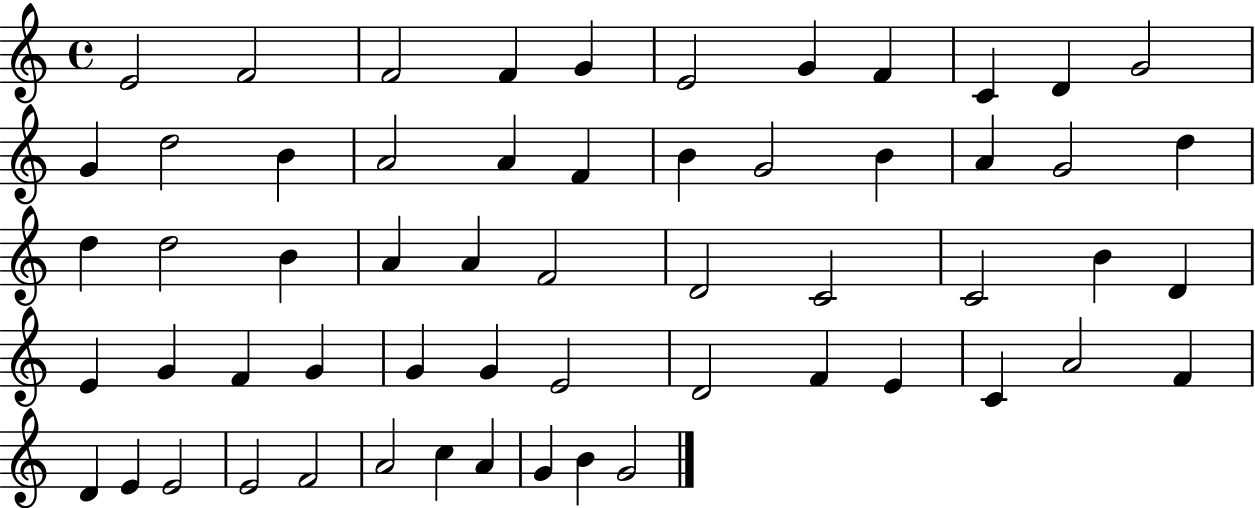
{
  \clef treble
  \time 4/4
  \defaultTimeSignature
  \key c \major
  e'2 f'2 | f'2 f'4 g'4 | e'2 g'4 f'4 | c'4 d'4 g'2 | \break g'4 d''2 b'4 | a'2 a'4 f'4 | b'4 g'2 b'4 | a'4 g'2 d''4 | \break d''4 d''2 b'4 | a'4 a'4 f'2 | d'2 c'2 | c'2 b'4 d'4 | \break e'4 g'4 f'4 g'4 | g'4 g'4 e'2 | d'2 f'4 e'4 | c'4 a'2 f'4 | \break d'4 e'4 e'2 | e'2 f'2 | a'2 c''4 a'4 | g'4 b'4 g'2 | \break \bar "|."
}